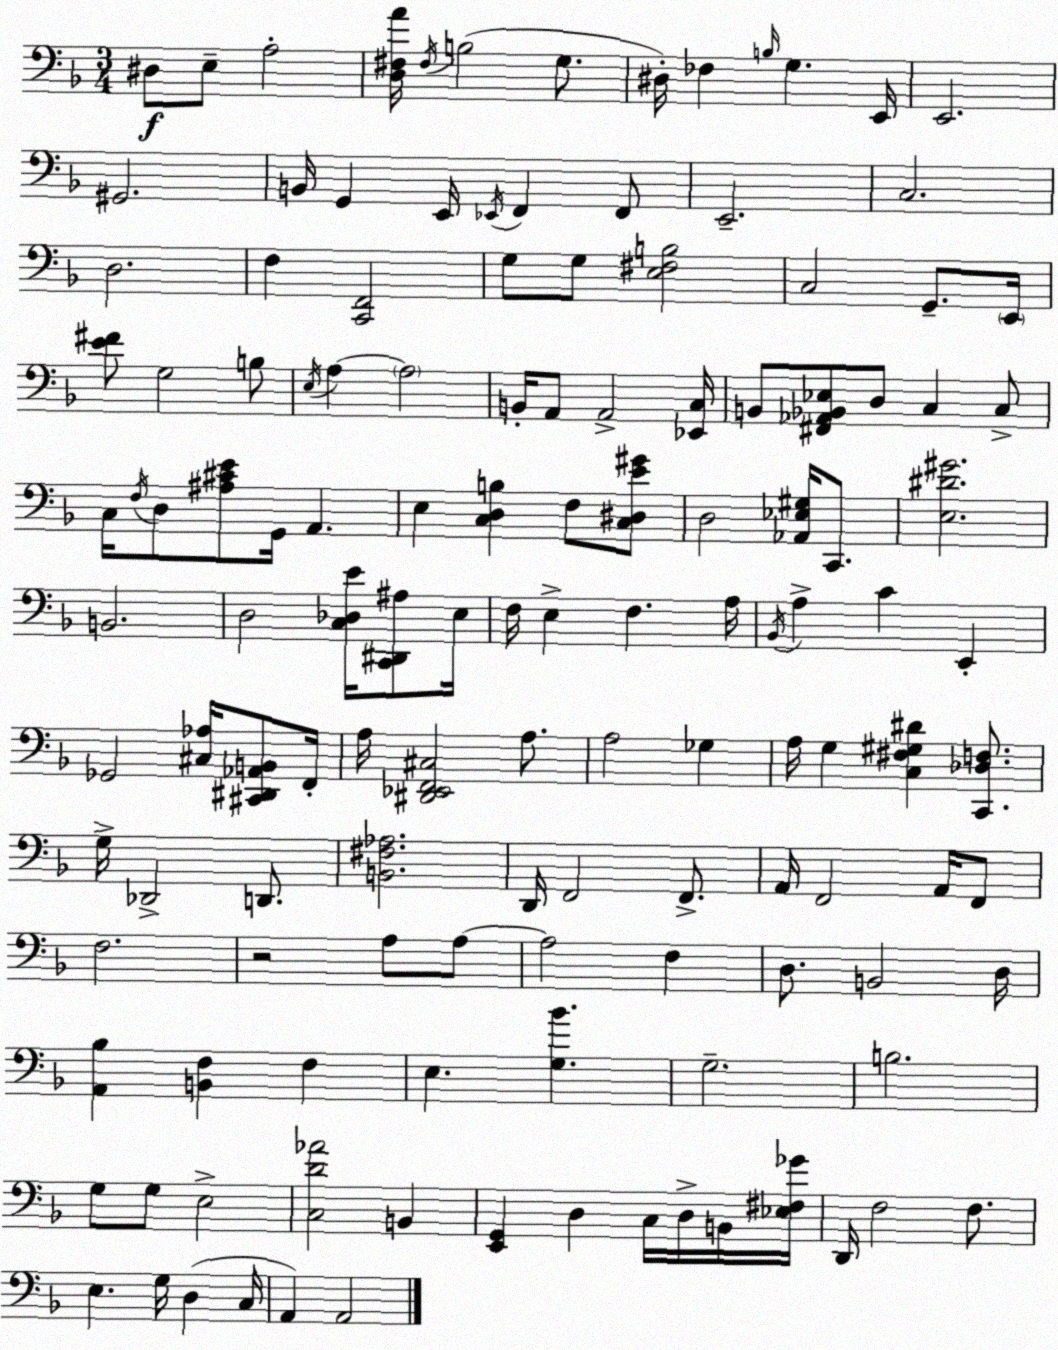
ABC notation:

X:1
T:
M:3/4
L:1/8
K:Dm clef=bass
!f!^D, !tenuto!E, .A,4 | [D,^F,A]/2 {/^F,/2} (=B,4 G,3/2 | .^D,/2) _F,2 {=B,/2} G,3 E,,/2 | E,,6 |
^G,,6 | =B,,/2 G,,2 E,,/2 {/_E,,/2} F,,2 F,, | !tenuto!E,,6 | C,6 |
D,6 | F,2 [C,,F,,]4 | G, G, [E,^F,=B,]4 | C,4 !tenuto!G,,3/2 E,,/2 |
[E^F] G,4 =B, | {/E,/2} A,2- A,4 | .=B,,/2 A,, !accent!A,,4 [_E,,C,]/2 | =B,, [^F,,_A,,_B,,_E,] D, C,2 !accent!C, |
C,/2 {/F,/2} D, [^A,^CE] G,,/2 =A,,3 | E,2 [C,D,=B,]2 F, [C,^D,E^G] | D,4 [_A,,_E,^G,]/2 C,,3/2 | [E,^D^G]6 |
=B,,6 | D,4 [C,_D,E]/2 [C,,^D,,^A,] E,/2 | F,/2 !accent!E,2 F,3 A,/2 | {/B,,/2} !accent!A,2 C2 .E,,2 |
_G,,4 [^C,_A,]/2 [^C,,^D,,_A,,=B,,] .F,,/2 | A,/2 [^D,,_E,,F,,^C,]4 A,3/2 | A,4 _G,2 | A,/2 G,2 [C,^F,^G,^D]2 [C,,_D,=F,]3/2 |
!accent!G,/2 !accent!_D,,4 =D,,3/2 | [=B,,^F,_A,]6 | D,,/2 F,,4 !accent!F,,3/2 | A,,/2 F,,4 A,,/2 F,, |
F,6 | z4 A, A,- | A,4 F,2 | D,3/2 =B,,4 D,/2 |
[A,,B,]2 [=B,,F,]2 F,2 | E,3 [G,B]3 | !tenuto!G,6 | =B,6 |
G, G, !accent!E,4 | [C,D_A]4 =B,,2 | [E,,G,,]2 D,2 C,/2 !accent!D,/2 =B,,/2 [_E,^F,_G]/2 | D,,/2 F,4 F,3/2 |
E,3 G,/2 (D,2 C,/2 | A,,2) A,,4 |]